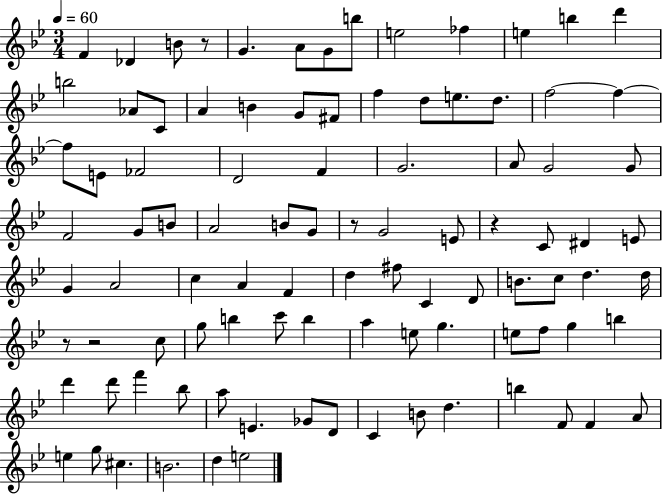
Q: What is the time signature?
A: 3/4